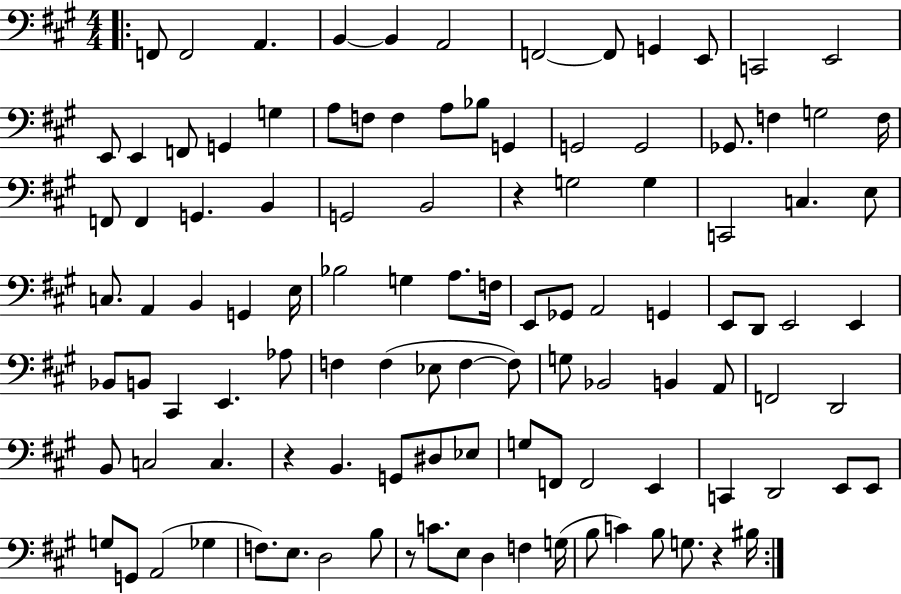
{
  \clef bass
  \numericTimeSignature
  \time 4/4
  \key a \major
  \repeat volta 2 { \bar ".|:" f,8 f,2 a,4. | b,4~ b,4 a,2 | f,2~ f,8 g,4 e,8 | c,2 e,2 | \break e,8 e,4 f,8 g,4 g4 | a8 f8 f4 a8 bes8 g,4 | g,2 g,2 | ges,8. f4 g2 f16 | \break f,8 f,4 g,4. b,4 | g,2 b,2 | r4 g2 g4 | c,2 c4. e8 | \break c8. a,4 b,4 g,4 e16 | bes2 g4 a8. f16 | e,8 ges,8 a,2 g,4 | e,8 d,8 e,2 e,4 | \break bes,8 b,8 cis,4 e,4. aes8 | f4 f4( ees8 f4~ f8) | g8 bes,2 b,4 a,8 | f,2 d,2 | \break b,8 c2 c4. | r4 b,4. g,8 dis8 ees8 | g8 f,8 f,2 e,4 | c,4 d,2 e,8 e,8 | \break g8 g,8 a,2( ges4 | f8.) e8. d2 b8 | r8 c'8. e8 d4 f4 g16( | b8 c'4) b8 g8. r4 bis16 | \break }
}